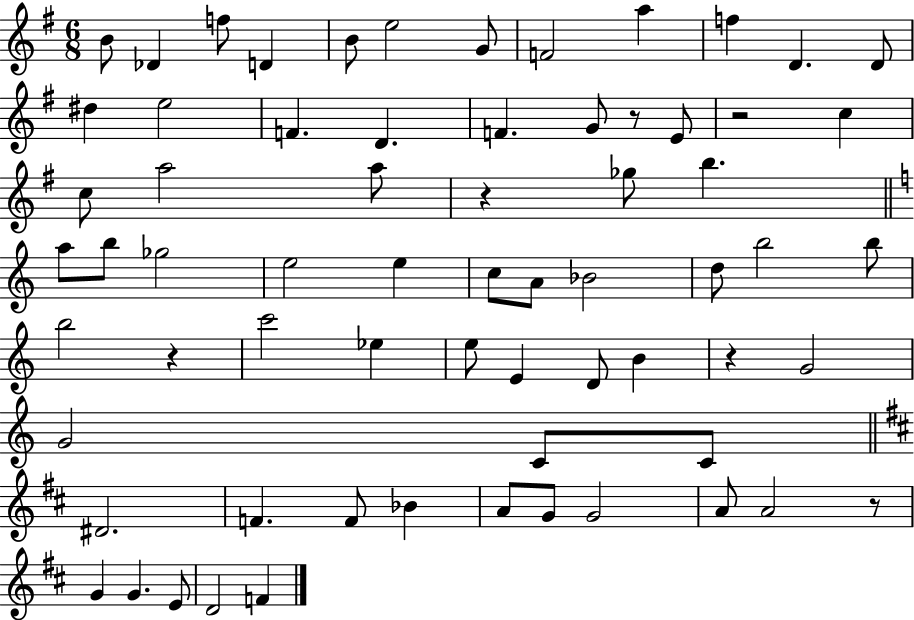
X:1
T:
M:6/8
L:1/8
K:G
B _D2 =f =D2 | B e4 G | =F4 a2 | =f2 D3 D |
^d2 e4 | =F3 D3 | =F3 G z E | z4 c2 |
c a4 a | z2 _g b3 ||
K:C
a b _g4 | e4 e2 | c A _B4 | d b4 b |
b4 z2 | c'4 _e2 | e E2 D B2 | z2 G4 |
G4 C C ||
K:Bm
^D6 | =F3 =F _B2 | A G G4 | A A4 z |
G2 G3 E | D4 =F2 |]